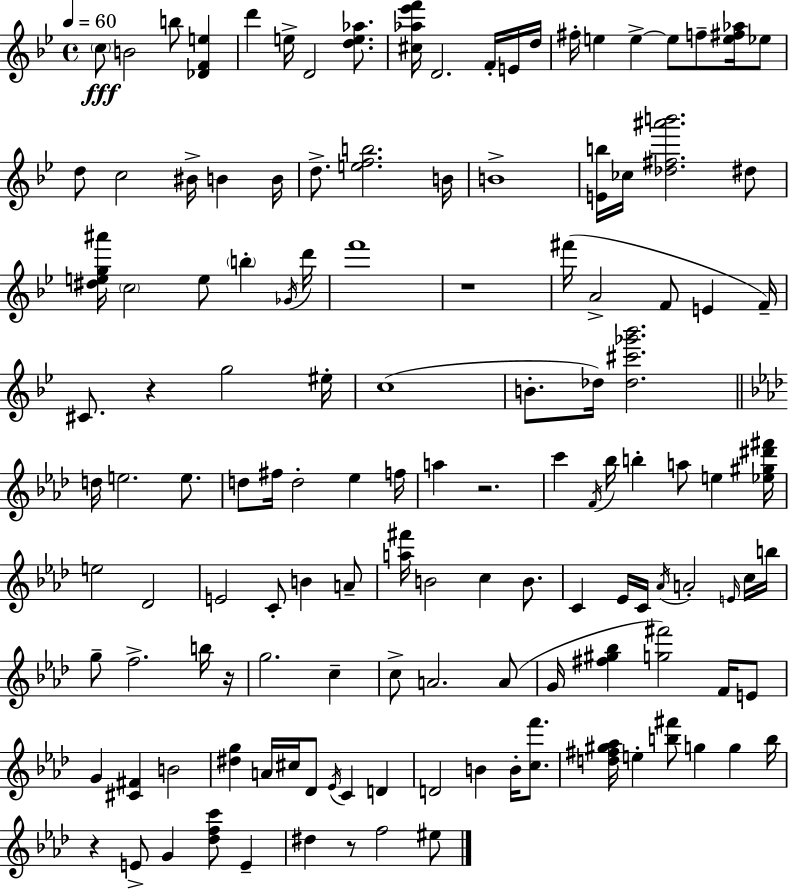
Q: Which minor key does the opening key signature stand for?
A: G minor